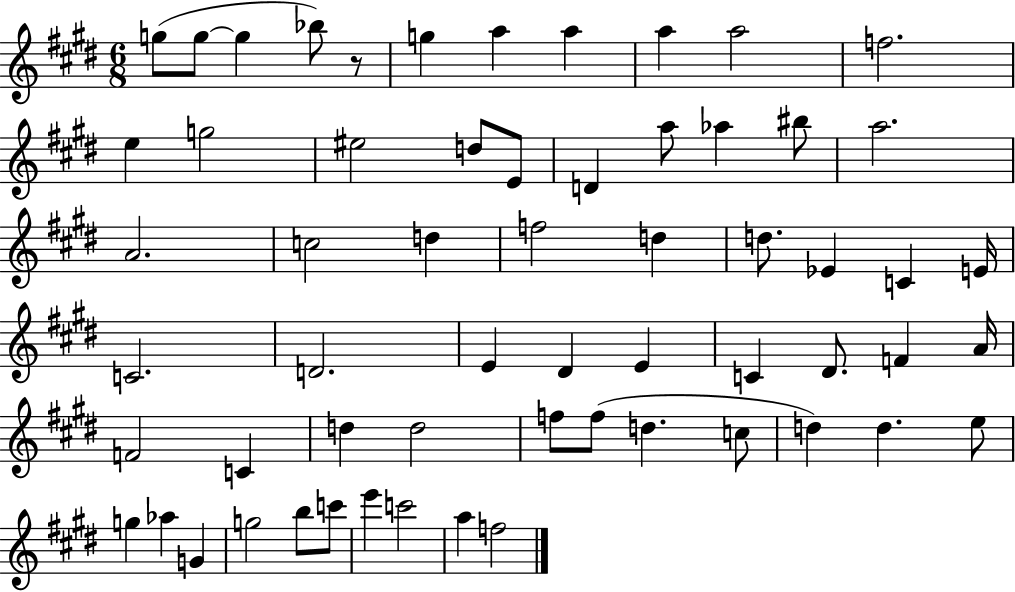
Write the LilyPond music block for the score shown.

{
  \clef treble
  \numericTimeSignature
  \time 6/8
  \key e \major
  g''8( g''8~ g''4 bes''8) r8 | g''4 a''4 a''4 | a''4 a''2 | f''2. | \break e''4 g''2 | eis''2 d''8 e'8 | d'4 a''8 aes''4 bis''8 | a''2. | \break a'2. | c''2 d''4 | f''2 d''4 | d''8. ees'4 c'4 e'16 | \break c'2. | d'2. | e'4 dis'4 e'4 | c'4 dis'8. f'4 a'16 | \break f'2 c'4 | d''4 d''2 | f''8 f''8( d''4. c''8 | d''4) d''4. e''8 | \break g''4 aes''4 g'4 | g''2 b''8 c'''8 | e'''4 c'''2 | a''4 f''2 | \break \bar "|."
}